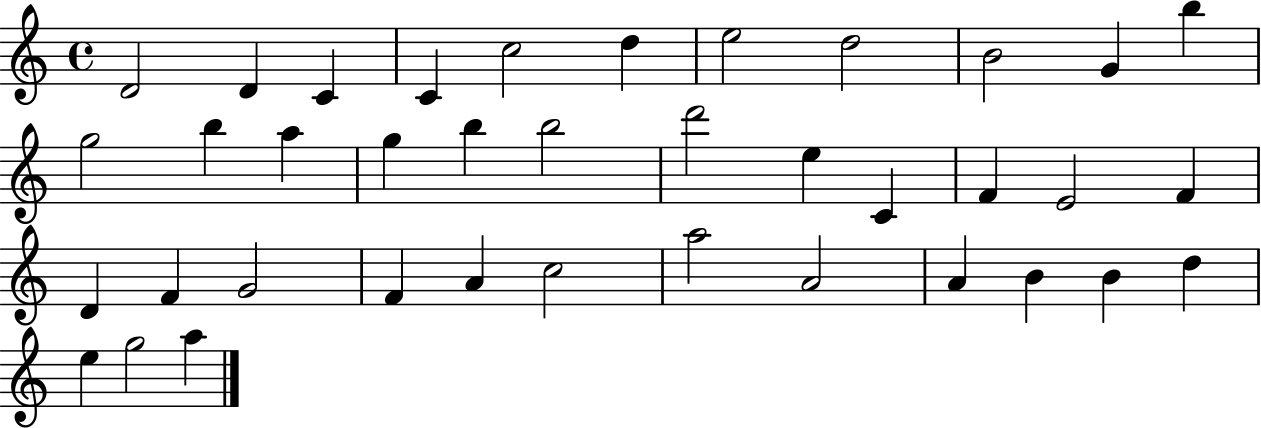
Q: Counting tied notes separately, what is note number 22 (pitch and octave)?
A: E4